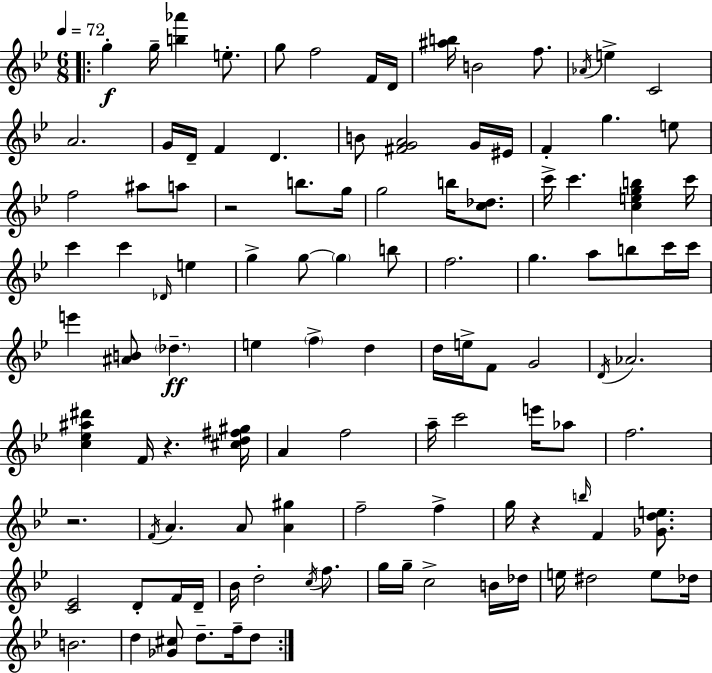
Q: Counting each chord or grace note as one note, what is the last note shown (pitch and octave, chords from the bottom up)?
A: D5